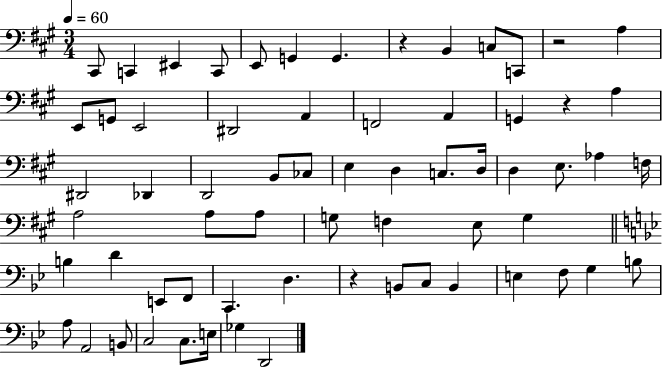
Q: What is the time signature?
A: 3/4